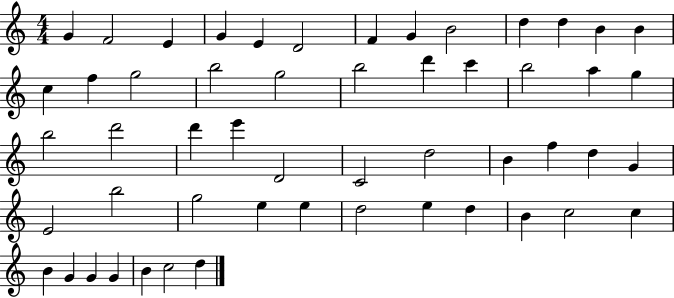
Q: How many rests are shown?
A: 0